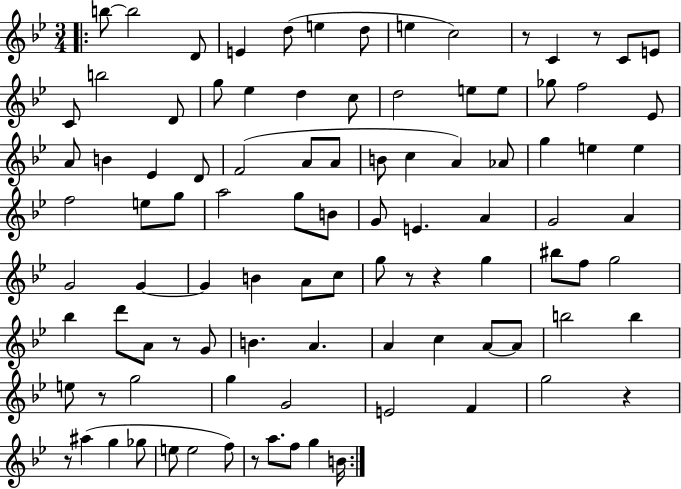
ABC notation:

X:1
T:
M:3/4
L:1/8
K:Bb
|: =b- =b4 D | =E2 (d =e2 d | =e2 c4) | z C2 z C =E |
C =b4 D | g e2 d2 c | d4 =e =e | _g f4 E |
A =B2 E2 D | (F4 A A | =B c2 A2) _A | g2 =e2 =e2 |
f4 =e g | a4 g =B | G =E3 A2 | G4 A2 |
G4 G2- | G2 =B2 A c | g z z2 g2 | ^b f g4 |
b2 d' A z G | =B3 A3 | A2 c2 A- A | =b4 =b2 |
=e z g4 | g2 G4 | =E4 F2 | g4 z2 |
z (^a2 g2 _g | =e =e4 f) | z a3/2 f g2 =B/2 :|